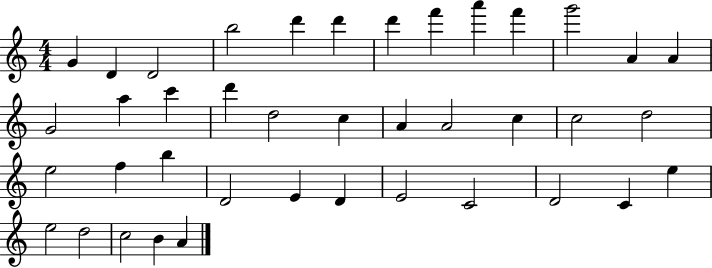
{
  \clef treble
  \numericTimeSignature
  \time 4/4
  \key c \major
  g'4 d'4 d'2 | b''2 d'''4 d'''4 | d'''4 f'''4 a'''4 f'''4 | g'''2 a'4 a'4 | \break g'2 a''4 c'''4 | d'''4 d''2 c''4 | a'4 a'2 c''4 | c''2 d''2 | \break e''2 f''4 b''4 | d'2 e'4 d'4 | e'2 c'2 | d'2 c'4 e''4 | \break e''2 d''2 | c''2 b'4 a'4 | \bar "|."
}